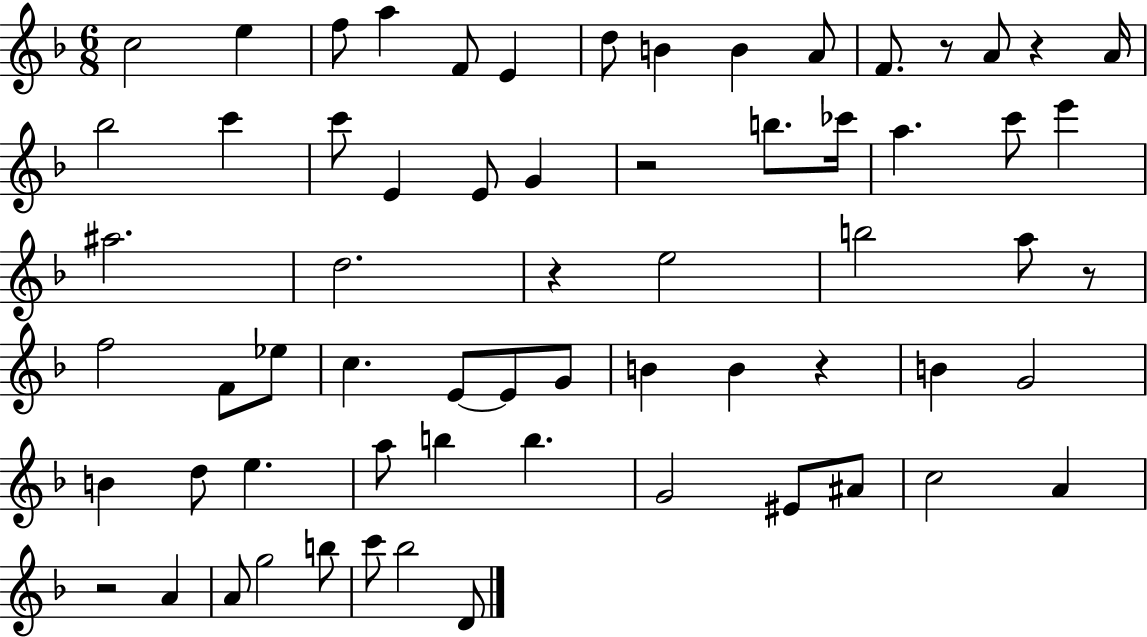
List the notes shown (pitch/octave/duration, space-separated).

C5/h E5/q F5/e A5/q F4/e E4/q D5/e B4/q B4/q A4/e F4/e. R/e A4/e R/q A4/s Bb5/h C6/q C6/e E4/q E4/e G4/q R/h B5/e. Cb6/s A5/q. C6/e E6/q A#5/h. D5/h. R/q E5/h B5/h A5/e R/e F5/h F4/e Eb5/e C5/q. E4/e E4/e G4/e B4/q B4/q R/q B4/q G4/h B4/q D5/e E5/q. A5/e B5/q B5/q. G4/h E#4/e A#4/e C5/h A4/q R/h A4/q A4/e G5/h B5/e C6/e Bb5/h D4/e